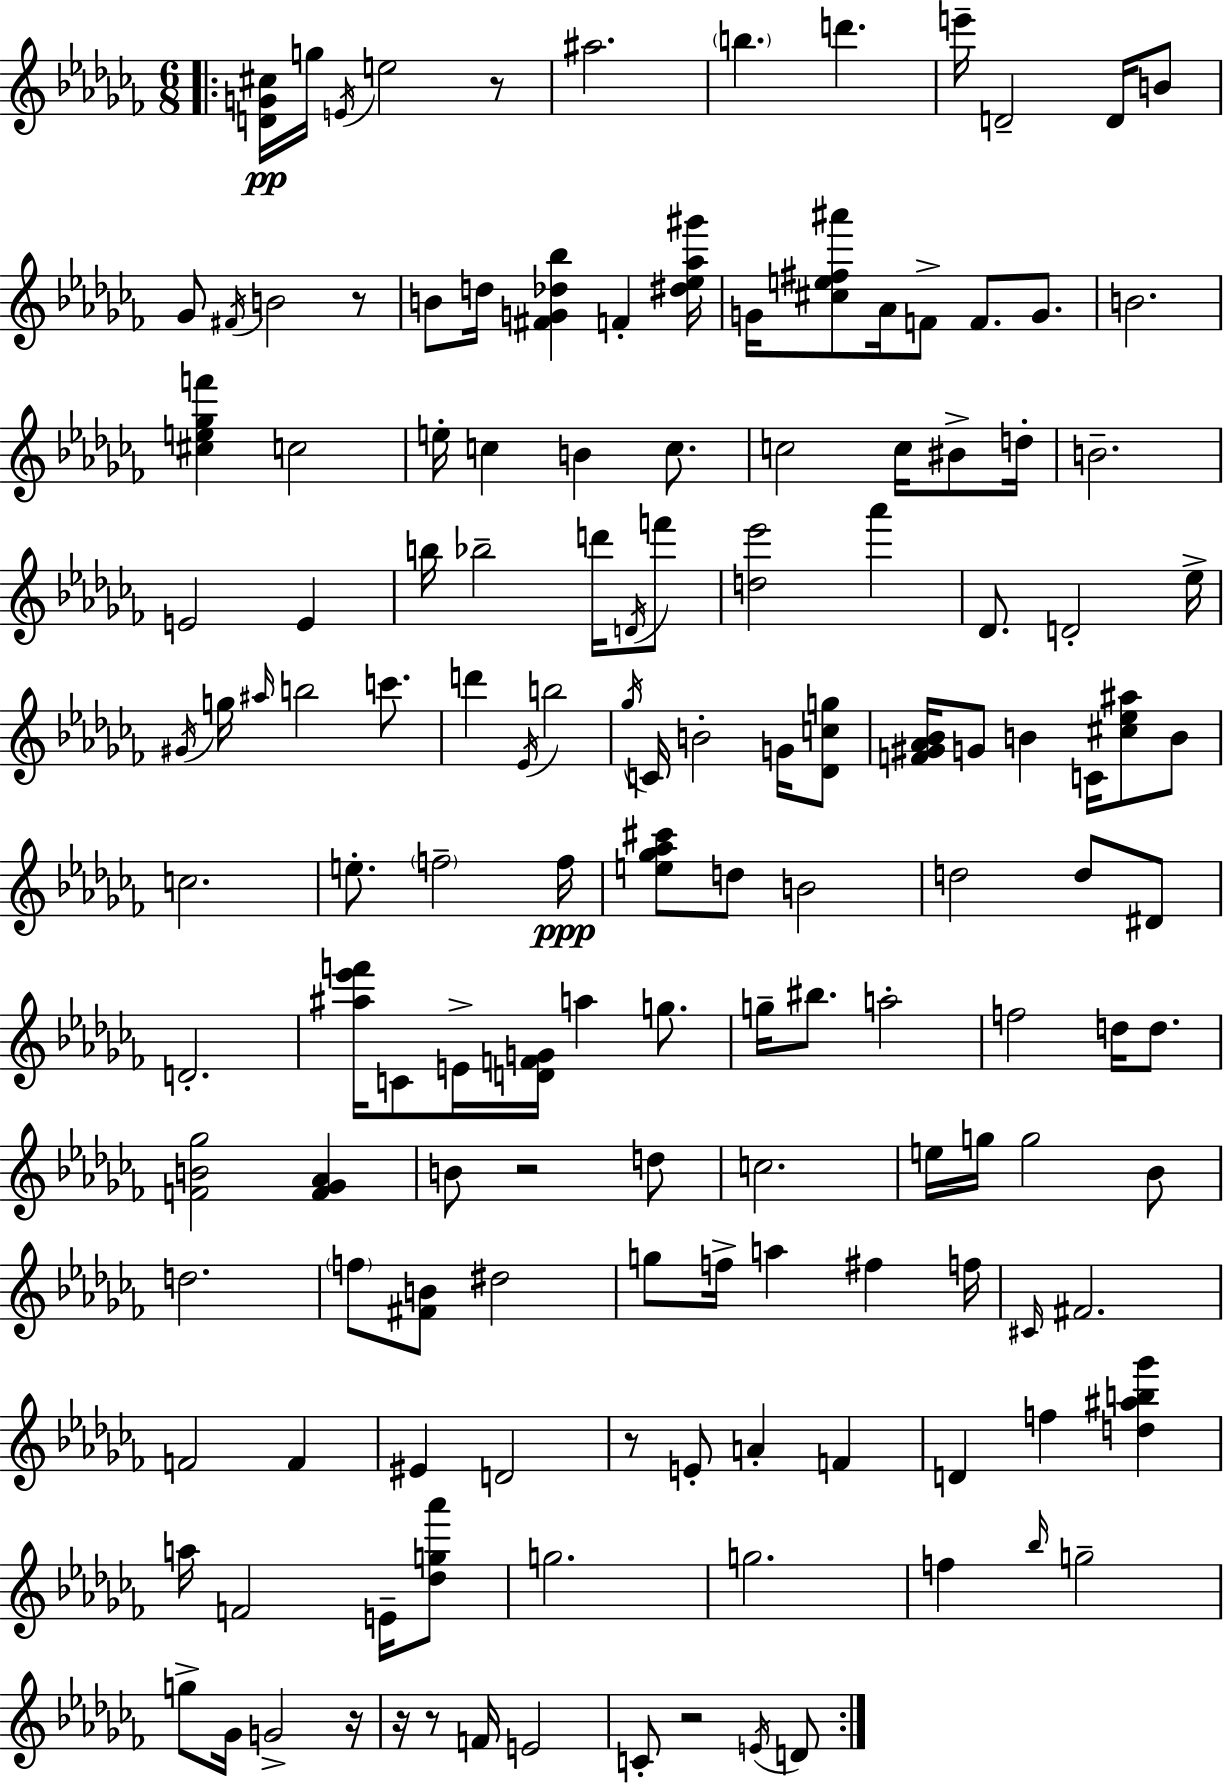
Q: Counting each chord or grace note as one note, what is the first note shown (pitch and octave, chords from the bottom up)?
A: [D4,G4,C#5]